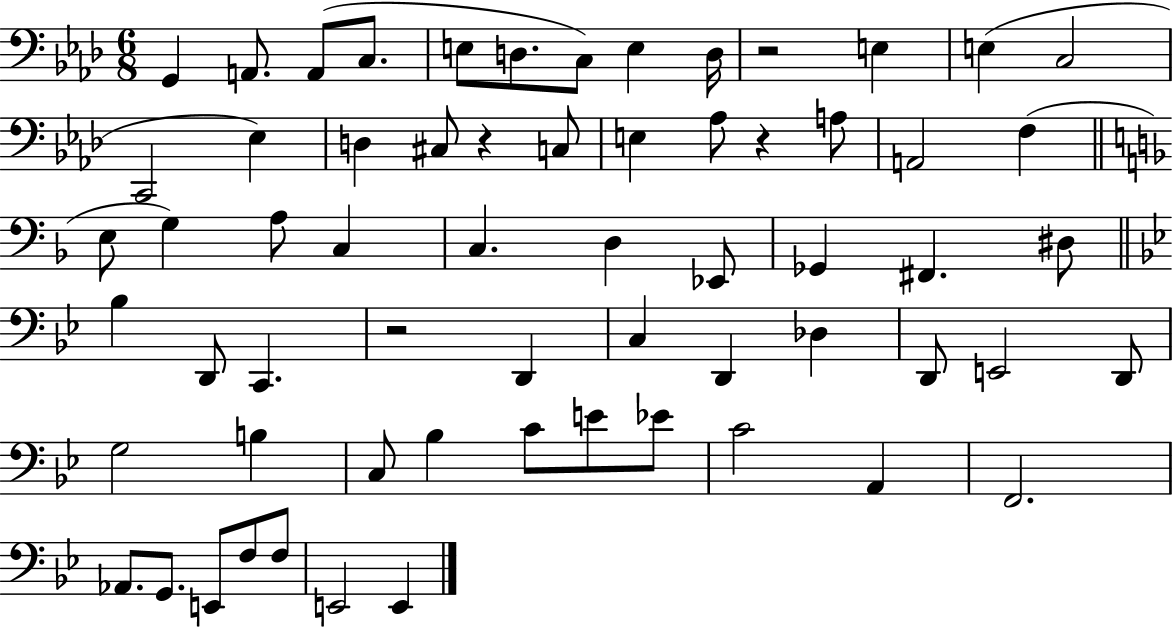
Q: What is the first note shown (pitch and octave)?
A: G2